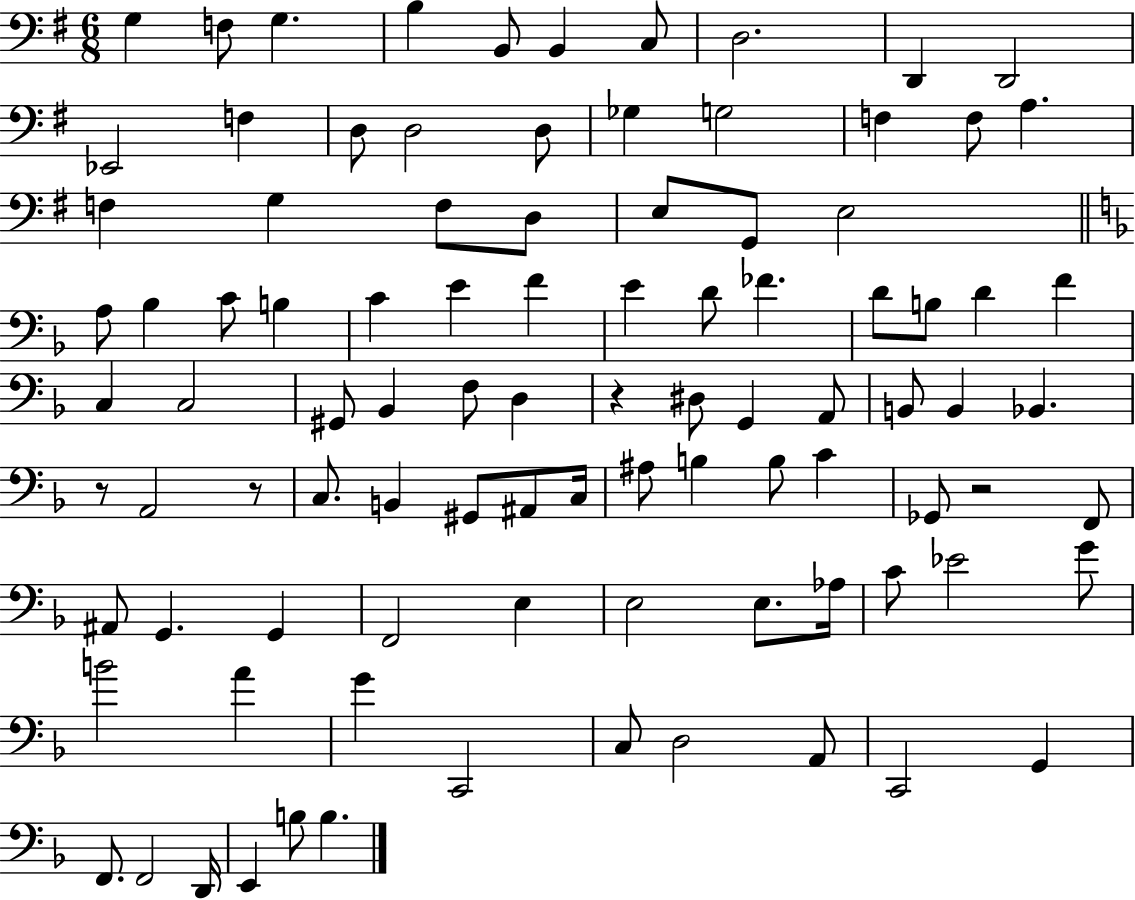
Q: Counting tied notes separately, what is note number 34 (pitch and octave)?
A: F4